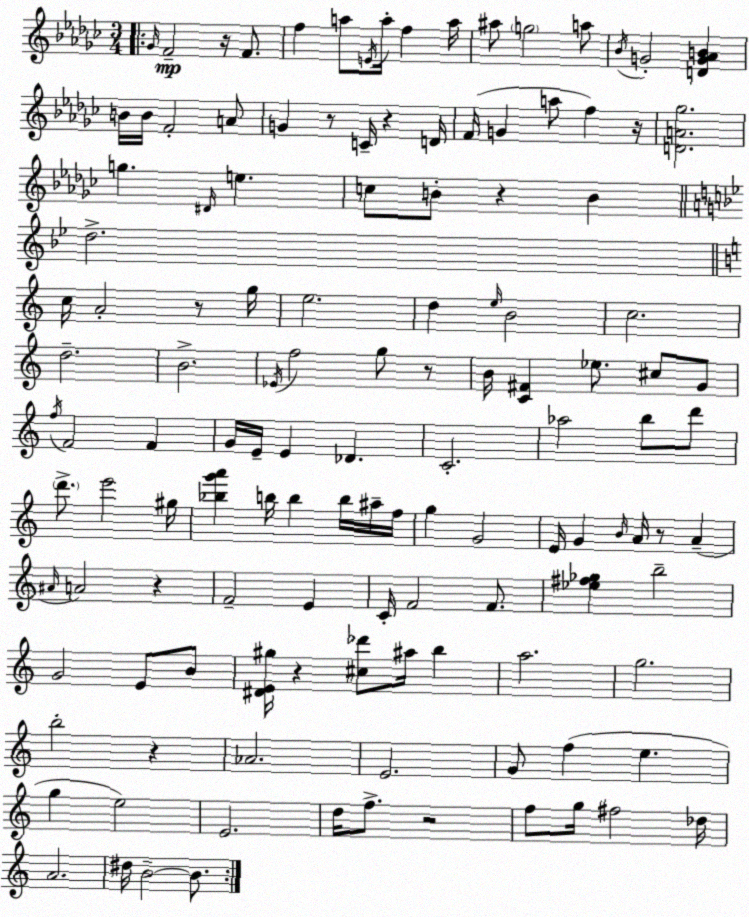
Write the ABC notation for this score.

X:1
T:
M:3/4
L:1/8
K:Ebm
|: {G/2} !mp!!tenuto!F4 z/2 F3/2 | f2 =a {/=E/2} .=a/2 f2 =a/2 | ^a =g4 =a | {/B/2} .=G4 [=D=GA=B]2 |
=B/2 =B/2 .F4 =A | =G2 z !tenuto!=C/2 z2 =D/2 | (F/2 =G2 =a f2) z/2 | [=D=Ag]6 |
=g3 {^D/2} =e3 | =c .=B z2 =B2 ||
K:Gm
!accent!d6 ||
K:C
c/2 .A4 z g/2 | e6 | d2 {e/2} B4 | c6 |
!tenuto!d6 | !accent!B6 | {/_E/2} f4 g z | B/2 [C^F]2 _e3/2 ^c G |
{/f/2} F4 F2 | G/2 !tenuto!E/2 E2 _D3 | .C6 | _a4 b d' |
!accent!d'3/2 e'4 ^g/2 | [_bg'a']2 =b/2 =b2 =b/2 !tenuto!^a/2 f/2 | g2 G4 | E/2 G2 {B/2} A/2 z (!tenuto!A2 |
{^A/2} =A4) z2 | !tenuto!F4 E2 | .C/2 F4 F3/2 | [_e^f_g]2 !tenuto!b4 |
G4 E B | [^DE^g]/2 z2 [^c_d'] ^a/2 b2 | a6 | g6 |
.b4 z2 | _A6 | E6 | G (f2 e3 |
g2 e4) | E6 | d/2 !accent!f3/2 z4 | f g/2 ^f4 _d/2 |
A6 | ^d/2 !tenuto!B4- B3/2 :|